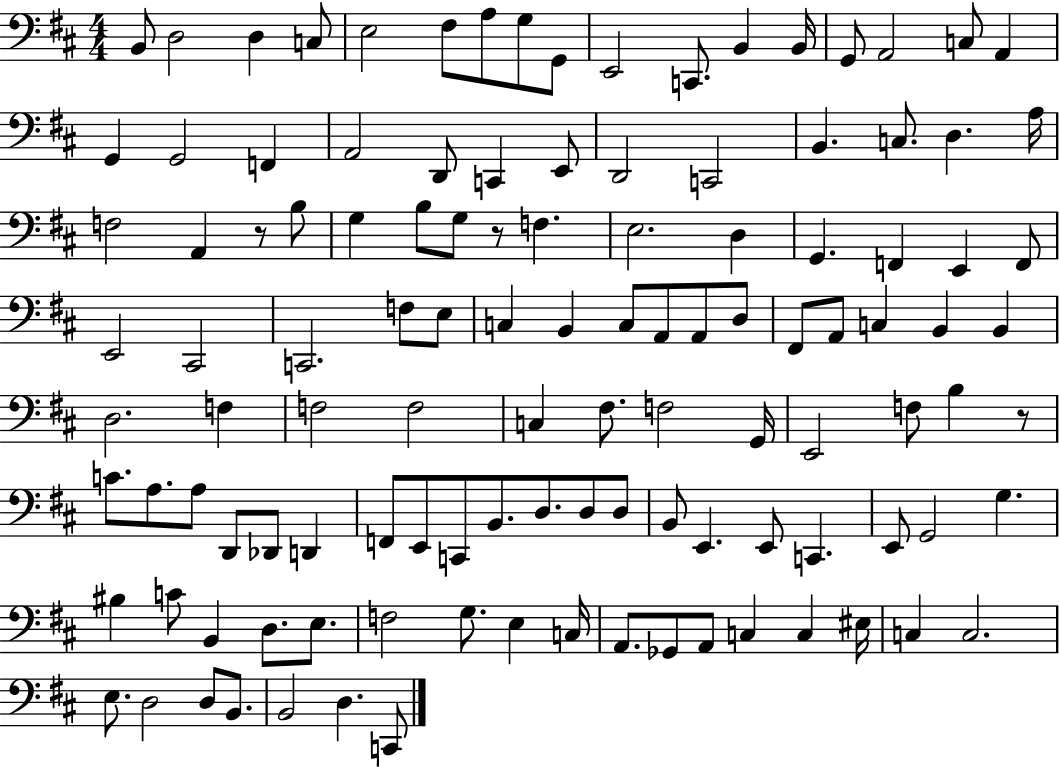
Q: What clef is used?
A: bass